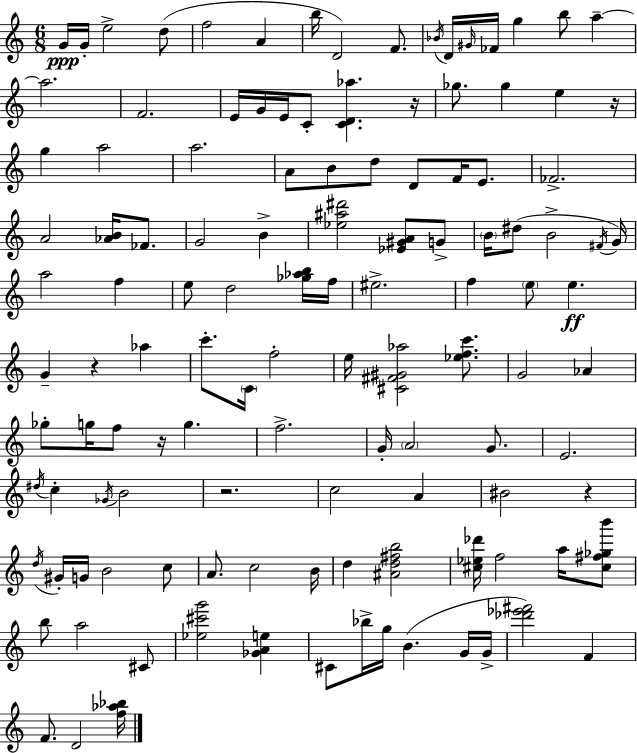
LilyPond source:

{
  \clef treble
  \numericTimeSignature
  \time 6/8
  \key c \major
  g'16\ppp g'16-. e''2-> d''8( | f''2 a'4 | b''16 d'2) f'8. | \acciaccatura { bes'16 } d'16 \grace { gis'16 } fes'16 g''4 b''8 a''4--~ | \break a''2. | f'2. | e'16 g'16 e'16 c'8-. <c' d' aes''>4. r16 | ges''8. ges''4 e''4 r16 | \break g''4 a''2 | a''2. | a'8 b'8 d''8 d'8 f'16 e'8. | fes'2.-> | \break a'2 <aes' b'>16 fes'8. | g'2 b'4-> | <ees'' ais'' dis'''>2 <ees' gis' a'>8 g'8-> | \parenthesize b'16 dis''8( b'2-> \acciaccatura { fis'16 }) g'16 | \break a''2 f''4 | e''8 d''2 <ges'' aes'' b''>16 f''16 | eis''2.-> | f''4 \parenthesize e''8 e''4.\ff | \break g'4-- r4 aes''4 | c'''8.-. \parenthesize c'16 f''2-. | e''16 <cis' fis' gis' aes''>2 <ees'' f'' c'''>8. | g'2 aes'4 | \break ges''8-. g''16 f''8 r16 g''4. | f''2.-> | g'16-. \parenthesize a'2 g'8. | e'2. | \break \acciaccatura { dis''16 } c''4-. \acciaccatura { ges'16 } b'2 | r2. | c''2 a'4 | bis'2 r4 | \break \acciaccatura { d''16 } gis'16-. g'16 b'2 c''8 | a'8. c''2 b'16 | d''4 <ais' d'' fis'' b''>2 | <cis'' ees'' des'''>16 f''2 a''16 <cis'' fis'' ges'' b'''>8 | \break b''8 a''2 cis'8 | <ees'' cis''' g'''>2 <ges' a' e''>4 | cis'8 bes''16-> g''16 b'4.( g'16 g'16-> | <des''' ees''' fis'''>2) f'4 | \break f'8. d'2 <f'' aes'' bes''>16 | \bar "|."
}